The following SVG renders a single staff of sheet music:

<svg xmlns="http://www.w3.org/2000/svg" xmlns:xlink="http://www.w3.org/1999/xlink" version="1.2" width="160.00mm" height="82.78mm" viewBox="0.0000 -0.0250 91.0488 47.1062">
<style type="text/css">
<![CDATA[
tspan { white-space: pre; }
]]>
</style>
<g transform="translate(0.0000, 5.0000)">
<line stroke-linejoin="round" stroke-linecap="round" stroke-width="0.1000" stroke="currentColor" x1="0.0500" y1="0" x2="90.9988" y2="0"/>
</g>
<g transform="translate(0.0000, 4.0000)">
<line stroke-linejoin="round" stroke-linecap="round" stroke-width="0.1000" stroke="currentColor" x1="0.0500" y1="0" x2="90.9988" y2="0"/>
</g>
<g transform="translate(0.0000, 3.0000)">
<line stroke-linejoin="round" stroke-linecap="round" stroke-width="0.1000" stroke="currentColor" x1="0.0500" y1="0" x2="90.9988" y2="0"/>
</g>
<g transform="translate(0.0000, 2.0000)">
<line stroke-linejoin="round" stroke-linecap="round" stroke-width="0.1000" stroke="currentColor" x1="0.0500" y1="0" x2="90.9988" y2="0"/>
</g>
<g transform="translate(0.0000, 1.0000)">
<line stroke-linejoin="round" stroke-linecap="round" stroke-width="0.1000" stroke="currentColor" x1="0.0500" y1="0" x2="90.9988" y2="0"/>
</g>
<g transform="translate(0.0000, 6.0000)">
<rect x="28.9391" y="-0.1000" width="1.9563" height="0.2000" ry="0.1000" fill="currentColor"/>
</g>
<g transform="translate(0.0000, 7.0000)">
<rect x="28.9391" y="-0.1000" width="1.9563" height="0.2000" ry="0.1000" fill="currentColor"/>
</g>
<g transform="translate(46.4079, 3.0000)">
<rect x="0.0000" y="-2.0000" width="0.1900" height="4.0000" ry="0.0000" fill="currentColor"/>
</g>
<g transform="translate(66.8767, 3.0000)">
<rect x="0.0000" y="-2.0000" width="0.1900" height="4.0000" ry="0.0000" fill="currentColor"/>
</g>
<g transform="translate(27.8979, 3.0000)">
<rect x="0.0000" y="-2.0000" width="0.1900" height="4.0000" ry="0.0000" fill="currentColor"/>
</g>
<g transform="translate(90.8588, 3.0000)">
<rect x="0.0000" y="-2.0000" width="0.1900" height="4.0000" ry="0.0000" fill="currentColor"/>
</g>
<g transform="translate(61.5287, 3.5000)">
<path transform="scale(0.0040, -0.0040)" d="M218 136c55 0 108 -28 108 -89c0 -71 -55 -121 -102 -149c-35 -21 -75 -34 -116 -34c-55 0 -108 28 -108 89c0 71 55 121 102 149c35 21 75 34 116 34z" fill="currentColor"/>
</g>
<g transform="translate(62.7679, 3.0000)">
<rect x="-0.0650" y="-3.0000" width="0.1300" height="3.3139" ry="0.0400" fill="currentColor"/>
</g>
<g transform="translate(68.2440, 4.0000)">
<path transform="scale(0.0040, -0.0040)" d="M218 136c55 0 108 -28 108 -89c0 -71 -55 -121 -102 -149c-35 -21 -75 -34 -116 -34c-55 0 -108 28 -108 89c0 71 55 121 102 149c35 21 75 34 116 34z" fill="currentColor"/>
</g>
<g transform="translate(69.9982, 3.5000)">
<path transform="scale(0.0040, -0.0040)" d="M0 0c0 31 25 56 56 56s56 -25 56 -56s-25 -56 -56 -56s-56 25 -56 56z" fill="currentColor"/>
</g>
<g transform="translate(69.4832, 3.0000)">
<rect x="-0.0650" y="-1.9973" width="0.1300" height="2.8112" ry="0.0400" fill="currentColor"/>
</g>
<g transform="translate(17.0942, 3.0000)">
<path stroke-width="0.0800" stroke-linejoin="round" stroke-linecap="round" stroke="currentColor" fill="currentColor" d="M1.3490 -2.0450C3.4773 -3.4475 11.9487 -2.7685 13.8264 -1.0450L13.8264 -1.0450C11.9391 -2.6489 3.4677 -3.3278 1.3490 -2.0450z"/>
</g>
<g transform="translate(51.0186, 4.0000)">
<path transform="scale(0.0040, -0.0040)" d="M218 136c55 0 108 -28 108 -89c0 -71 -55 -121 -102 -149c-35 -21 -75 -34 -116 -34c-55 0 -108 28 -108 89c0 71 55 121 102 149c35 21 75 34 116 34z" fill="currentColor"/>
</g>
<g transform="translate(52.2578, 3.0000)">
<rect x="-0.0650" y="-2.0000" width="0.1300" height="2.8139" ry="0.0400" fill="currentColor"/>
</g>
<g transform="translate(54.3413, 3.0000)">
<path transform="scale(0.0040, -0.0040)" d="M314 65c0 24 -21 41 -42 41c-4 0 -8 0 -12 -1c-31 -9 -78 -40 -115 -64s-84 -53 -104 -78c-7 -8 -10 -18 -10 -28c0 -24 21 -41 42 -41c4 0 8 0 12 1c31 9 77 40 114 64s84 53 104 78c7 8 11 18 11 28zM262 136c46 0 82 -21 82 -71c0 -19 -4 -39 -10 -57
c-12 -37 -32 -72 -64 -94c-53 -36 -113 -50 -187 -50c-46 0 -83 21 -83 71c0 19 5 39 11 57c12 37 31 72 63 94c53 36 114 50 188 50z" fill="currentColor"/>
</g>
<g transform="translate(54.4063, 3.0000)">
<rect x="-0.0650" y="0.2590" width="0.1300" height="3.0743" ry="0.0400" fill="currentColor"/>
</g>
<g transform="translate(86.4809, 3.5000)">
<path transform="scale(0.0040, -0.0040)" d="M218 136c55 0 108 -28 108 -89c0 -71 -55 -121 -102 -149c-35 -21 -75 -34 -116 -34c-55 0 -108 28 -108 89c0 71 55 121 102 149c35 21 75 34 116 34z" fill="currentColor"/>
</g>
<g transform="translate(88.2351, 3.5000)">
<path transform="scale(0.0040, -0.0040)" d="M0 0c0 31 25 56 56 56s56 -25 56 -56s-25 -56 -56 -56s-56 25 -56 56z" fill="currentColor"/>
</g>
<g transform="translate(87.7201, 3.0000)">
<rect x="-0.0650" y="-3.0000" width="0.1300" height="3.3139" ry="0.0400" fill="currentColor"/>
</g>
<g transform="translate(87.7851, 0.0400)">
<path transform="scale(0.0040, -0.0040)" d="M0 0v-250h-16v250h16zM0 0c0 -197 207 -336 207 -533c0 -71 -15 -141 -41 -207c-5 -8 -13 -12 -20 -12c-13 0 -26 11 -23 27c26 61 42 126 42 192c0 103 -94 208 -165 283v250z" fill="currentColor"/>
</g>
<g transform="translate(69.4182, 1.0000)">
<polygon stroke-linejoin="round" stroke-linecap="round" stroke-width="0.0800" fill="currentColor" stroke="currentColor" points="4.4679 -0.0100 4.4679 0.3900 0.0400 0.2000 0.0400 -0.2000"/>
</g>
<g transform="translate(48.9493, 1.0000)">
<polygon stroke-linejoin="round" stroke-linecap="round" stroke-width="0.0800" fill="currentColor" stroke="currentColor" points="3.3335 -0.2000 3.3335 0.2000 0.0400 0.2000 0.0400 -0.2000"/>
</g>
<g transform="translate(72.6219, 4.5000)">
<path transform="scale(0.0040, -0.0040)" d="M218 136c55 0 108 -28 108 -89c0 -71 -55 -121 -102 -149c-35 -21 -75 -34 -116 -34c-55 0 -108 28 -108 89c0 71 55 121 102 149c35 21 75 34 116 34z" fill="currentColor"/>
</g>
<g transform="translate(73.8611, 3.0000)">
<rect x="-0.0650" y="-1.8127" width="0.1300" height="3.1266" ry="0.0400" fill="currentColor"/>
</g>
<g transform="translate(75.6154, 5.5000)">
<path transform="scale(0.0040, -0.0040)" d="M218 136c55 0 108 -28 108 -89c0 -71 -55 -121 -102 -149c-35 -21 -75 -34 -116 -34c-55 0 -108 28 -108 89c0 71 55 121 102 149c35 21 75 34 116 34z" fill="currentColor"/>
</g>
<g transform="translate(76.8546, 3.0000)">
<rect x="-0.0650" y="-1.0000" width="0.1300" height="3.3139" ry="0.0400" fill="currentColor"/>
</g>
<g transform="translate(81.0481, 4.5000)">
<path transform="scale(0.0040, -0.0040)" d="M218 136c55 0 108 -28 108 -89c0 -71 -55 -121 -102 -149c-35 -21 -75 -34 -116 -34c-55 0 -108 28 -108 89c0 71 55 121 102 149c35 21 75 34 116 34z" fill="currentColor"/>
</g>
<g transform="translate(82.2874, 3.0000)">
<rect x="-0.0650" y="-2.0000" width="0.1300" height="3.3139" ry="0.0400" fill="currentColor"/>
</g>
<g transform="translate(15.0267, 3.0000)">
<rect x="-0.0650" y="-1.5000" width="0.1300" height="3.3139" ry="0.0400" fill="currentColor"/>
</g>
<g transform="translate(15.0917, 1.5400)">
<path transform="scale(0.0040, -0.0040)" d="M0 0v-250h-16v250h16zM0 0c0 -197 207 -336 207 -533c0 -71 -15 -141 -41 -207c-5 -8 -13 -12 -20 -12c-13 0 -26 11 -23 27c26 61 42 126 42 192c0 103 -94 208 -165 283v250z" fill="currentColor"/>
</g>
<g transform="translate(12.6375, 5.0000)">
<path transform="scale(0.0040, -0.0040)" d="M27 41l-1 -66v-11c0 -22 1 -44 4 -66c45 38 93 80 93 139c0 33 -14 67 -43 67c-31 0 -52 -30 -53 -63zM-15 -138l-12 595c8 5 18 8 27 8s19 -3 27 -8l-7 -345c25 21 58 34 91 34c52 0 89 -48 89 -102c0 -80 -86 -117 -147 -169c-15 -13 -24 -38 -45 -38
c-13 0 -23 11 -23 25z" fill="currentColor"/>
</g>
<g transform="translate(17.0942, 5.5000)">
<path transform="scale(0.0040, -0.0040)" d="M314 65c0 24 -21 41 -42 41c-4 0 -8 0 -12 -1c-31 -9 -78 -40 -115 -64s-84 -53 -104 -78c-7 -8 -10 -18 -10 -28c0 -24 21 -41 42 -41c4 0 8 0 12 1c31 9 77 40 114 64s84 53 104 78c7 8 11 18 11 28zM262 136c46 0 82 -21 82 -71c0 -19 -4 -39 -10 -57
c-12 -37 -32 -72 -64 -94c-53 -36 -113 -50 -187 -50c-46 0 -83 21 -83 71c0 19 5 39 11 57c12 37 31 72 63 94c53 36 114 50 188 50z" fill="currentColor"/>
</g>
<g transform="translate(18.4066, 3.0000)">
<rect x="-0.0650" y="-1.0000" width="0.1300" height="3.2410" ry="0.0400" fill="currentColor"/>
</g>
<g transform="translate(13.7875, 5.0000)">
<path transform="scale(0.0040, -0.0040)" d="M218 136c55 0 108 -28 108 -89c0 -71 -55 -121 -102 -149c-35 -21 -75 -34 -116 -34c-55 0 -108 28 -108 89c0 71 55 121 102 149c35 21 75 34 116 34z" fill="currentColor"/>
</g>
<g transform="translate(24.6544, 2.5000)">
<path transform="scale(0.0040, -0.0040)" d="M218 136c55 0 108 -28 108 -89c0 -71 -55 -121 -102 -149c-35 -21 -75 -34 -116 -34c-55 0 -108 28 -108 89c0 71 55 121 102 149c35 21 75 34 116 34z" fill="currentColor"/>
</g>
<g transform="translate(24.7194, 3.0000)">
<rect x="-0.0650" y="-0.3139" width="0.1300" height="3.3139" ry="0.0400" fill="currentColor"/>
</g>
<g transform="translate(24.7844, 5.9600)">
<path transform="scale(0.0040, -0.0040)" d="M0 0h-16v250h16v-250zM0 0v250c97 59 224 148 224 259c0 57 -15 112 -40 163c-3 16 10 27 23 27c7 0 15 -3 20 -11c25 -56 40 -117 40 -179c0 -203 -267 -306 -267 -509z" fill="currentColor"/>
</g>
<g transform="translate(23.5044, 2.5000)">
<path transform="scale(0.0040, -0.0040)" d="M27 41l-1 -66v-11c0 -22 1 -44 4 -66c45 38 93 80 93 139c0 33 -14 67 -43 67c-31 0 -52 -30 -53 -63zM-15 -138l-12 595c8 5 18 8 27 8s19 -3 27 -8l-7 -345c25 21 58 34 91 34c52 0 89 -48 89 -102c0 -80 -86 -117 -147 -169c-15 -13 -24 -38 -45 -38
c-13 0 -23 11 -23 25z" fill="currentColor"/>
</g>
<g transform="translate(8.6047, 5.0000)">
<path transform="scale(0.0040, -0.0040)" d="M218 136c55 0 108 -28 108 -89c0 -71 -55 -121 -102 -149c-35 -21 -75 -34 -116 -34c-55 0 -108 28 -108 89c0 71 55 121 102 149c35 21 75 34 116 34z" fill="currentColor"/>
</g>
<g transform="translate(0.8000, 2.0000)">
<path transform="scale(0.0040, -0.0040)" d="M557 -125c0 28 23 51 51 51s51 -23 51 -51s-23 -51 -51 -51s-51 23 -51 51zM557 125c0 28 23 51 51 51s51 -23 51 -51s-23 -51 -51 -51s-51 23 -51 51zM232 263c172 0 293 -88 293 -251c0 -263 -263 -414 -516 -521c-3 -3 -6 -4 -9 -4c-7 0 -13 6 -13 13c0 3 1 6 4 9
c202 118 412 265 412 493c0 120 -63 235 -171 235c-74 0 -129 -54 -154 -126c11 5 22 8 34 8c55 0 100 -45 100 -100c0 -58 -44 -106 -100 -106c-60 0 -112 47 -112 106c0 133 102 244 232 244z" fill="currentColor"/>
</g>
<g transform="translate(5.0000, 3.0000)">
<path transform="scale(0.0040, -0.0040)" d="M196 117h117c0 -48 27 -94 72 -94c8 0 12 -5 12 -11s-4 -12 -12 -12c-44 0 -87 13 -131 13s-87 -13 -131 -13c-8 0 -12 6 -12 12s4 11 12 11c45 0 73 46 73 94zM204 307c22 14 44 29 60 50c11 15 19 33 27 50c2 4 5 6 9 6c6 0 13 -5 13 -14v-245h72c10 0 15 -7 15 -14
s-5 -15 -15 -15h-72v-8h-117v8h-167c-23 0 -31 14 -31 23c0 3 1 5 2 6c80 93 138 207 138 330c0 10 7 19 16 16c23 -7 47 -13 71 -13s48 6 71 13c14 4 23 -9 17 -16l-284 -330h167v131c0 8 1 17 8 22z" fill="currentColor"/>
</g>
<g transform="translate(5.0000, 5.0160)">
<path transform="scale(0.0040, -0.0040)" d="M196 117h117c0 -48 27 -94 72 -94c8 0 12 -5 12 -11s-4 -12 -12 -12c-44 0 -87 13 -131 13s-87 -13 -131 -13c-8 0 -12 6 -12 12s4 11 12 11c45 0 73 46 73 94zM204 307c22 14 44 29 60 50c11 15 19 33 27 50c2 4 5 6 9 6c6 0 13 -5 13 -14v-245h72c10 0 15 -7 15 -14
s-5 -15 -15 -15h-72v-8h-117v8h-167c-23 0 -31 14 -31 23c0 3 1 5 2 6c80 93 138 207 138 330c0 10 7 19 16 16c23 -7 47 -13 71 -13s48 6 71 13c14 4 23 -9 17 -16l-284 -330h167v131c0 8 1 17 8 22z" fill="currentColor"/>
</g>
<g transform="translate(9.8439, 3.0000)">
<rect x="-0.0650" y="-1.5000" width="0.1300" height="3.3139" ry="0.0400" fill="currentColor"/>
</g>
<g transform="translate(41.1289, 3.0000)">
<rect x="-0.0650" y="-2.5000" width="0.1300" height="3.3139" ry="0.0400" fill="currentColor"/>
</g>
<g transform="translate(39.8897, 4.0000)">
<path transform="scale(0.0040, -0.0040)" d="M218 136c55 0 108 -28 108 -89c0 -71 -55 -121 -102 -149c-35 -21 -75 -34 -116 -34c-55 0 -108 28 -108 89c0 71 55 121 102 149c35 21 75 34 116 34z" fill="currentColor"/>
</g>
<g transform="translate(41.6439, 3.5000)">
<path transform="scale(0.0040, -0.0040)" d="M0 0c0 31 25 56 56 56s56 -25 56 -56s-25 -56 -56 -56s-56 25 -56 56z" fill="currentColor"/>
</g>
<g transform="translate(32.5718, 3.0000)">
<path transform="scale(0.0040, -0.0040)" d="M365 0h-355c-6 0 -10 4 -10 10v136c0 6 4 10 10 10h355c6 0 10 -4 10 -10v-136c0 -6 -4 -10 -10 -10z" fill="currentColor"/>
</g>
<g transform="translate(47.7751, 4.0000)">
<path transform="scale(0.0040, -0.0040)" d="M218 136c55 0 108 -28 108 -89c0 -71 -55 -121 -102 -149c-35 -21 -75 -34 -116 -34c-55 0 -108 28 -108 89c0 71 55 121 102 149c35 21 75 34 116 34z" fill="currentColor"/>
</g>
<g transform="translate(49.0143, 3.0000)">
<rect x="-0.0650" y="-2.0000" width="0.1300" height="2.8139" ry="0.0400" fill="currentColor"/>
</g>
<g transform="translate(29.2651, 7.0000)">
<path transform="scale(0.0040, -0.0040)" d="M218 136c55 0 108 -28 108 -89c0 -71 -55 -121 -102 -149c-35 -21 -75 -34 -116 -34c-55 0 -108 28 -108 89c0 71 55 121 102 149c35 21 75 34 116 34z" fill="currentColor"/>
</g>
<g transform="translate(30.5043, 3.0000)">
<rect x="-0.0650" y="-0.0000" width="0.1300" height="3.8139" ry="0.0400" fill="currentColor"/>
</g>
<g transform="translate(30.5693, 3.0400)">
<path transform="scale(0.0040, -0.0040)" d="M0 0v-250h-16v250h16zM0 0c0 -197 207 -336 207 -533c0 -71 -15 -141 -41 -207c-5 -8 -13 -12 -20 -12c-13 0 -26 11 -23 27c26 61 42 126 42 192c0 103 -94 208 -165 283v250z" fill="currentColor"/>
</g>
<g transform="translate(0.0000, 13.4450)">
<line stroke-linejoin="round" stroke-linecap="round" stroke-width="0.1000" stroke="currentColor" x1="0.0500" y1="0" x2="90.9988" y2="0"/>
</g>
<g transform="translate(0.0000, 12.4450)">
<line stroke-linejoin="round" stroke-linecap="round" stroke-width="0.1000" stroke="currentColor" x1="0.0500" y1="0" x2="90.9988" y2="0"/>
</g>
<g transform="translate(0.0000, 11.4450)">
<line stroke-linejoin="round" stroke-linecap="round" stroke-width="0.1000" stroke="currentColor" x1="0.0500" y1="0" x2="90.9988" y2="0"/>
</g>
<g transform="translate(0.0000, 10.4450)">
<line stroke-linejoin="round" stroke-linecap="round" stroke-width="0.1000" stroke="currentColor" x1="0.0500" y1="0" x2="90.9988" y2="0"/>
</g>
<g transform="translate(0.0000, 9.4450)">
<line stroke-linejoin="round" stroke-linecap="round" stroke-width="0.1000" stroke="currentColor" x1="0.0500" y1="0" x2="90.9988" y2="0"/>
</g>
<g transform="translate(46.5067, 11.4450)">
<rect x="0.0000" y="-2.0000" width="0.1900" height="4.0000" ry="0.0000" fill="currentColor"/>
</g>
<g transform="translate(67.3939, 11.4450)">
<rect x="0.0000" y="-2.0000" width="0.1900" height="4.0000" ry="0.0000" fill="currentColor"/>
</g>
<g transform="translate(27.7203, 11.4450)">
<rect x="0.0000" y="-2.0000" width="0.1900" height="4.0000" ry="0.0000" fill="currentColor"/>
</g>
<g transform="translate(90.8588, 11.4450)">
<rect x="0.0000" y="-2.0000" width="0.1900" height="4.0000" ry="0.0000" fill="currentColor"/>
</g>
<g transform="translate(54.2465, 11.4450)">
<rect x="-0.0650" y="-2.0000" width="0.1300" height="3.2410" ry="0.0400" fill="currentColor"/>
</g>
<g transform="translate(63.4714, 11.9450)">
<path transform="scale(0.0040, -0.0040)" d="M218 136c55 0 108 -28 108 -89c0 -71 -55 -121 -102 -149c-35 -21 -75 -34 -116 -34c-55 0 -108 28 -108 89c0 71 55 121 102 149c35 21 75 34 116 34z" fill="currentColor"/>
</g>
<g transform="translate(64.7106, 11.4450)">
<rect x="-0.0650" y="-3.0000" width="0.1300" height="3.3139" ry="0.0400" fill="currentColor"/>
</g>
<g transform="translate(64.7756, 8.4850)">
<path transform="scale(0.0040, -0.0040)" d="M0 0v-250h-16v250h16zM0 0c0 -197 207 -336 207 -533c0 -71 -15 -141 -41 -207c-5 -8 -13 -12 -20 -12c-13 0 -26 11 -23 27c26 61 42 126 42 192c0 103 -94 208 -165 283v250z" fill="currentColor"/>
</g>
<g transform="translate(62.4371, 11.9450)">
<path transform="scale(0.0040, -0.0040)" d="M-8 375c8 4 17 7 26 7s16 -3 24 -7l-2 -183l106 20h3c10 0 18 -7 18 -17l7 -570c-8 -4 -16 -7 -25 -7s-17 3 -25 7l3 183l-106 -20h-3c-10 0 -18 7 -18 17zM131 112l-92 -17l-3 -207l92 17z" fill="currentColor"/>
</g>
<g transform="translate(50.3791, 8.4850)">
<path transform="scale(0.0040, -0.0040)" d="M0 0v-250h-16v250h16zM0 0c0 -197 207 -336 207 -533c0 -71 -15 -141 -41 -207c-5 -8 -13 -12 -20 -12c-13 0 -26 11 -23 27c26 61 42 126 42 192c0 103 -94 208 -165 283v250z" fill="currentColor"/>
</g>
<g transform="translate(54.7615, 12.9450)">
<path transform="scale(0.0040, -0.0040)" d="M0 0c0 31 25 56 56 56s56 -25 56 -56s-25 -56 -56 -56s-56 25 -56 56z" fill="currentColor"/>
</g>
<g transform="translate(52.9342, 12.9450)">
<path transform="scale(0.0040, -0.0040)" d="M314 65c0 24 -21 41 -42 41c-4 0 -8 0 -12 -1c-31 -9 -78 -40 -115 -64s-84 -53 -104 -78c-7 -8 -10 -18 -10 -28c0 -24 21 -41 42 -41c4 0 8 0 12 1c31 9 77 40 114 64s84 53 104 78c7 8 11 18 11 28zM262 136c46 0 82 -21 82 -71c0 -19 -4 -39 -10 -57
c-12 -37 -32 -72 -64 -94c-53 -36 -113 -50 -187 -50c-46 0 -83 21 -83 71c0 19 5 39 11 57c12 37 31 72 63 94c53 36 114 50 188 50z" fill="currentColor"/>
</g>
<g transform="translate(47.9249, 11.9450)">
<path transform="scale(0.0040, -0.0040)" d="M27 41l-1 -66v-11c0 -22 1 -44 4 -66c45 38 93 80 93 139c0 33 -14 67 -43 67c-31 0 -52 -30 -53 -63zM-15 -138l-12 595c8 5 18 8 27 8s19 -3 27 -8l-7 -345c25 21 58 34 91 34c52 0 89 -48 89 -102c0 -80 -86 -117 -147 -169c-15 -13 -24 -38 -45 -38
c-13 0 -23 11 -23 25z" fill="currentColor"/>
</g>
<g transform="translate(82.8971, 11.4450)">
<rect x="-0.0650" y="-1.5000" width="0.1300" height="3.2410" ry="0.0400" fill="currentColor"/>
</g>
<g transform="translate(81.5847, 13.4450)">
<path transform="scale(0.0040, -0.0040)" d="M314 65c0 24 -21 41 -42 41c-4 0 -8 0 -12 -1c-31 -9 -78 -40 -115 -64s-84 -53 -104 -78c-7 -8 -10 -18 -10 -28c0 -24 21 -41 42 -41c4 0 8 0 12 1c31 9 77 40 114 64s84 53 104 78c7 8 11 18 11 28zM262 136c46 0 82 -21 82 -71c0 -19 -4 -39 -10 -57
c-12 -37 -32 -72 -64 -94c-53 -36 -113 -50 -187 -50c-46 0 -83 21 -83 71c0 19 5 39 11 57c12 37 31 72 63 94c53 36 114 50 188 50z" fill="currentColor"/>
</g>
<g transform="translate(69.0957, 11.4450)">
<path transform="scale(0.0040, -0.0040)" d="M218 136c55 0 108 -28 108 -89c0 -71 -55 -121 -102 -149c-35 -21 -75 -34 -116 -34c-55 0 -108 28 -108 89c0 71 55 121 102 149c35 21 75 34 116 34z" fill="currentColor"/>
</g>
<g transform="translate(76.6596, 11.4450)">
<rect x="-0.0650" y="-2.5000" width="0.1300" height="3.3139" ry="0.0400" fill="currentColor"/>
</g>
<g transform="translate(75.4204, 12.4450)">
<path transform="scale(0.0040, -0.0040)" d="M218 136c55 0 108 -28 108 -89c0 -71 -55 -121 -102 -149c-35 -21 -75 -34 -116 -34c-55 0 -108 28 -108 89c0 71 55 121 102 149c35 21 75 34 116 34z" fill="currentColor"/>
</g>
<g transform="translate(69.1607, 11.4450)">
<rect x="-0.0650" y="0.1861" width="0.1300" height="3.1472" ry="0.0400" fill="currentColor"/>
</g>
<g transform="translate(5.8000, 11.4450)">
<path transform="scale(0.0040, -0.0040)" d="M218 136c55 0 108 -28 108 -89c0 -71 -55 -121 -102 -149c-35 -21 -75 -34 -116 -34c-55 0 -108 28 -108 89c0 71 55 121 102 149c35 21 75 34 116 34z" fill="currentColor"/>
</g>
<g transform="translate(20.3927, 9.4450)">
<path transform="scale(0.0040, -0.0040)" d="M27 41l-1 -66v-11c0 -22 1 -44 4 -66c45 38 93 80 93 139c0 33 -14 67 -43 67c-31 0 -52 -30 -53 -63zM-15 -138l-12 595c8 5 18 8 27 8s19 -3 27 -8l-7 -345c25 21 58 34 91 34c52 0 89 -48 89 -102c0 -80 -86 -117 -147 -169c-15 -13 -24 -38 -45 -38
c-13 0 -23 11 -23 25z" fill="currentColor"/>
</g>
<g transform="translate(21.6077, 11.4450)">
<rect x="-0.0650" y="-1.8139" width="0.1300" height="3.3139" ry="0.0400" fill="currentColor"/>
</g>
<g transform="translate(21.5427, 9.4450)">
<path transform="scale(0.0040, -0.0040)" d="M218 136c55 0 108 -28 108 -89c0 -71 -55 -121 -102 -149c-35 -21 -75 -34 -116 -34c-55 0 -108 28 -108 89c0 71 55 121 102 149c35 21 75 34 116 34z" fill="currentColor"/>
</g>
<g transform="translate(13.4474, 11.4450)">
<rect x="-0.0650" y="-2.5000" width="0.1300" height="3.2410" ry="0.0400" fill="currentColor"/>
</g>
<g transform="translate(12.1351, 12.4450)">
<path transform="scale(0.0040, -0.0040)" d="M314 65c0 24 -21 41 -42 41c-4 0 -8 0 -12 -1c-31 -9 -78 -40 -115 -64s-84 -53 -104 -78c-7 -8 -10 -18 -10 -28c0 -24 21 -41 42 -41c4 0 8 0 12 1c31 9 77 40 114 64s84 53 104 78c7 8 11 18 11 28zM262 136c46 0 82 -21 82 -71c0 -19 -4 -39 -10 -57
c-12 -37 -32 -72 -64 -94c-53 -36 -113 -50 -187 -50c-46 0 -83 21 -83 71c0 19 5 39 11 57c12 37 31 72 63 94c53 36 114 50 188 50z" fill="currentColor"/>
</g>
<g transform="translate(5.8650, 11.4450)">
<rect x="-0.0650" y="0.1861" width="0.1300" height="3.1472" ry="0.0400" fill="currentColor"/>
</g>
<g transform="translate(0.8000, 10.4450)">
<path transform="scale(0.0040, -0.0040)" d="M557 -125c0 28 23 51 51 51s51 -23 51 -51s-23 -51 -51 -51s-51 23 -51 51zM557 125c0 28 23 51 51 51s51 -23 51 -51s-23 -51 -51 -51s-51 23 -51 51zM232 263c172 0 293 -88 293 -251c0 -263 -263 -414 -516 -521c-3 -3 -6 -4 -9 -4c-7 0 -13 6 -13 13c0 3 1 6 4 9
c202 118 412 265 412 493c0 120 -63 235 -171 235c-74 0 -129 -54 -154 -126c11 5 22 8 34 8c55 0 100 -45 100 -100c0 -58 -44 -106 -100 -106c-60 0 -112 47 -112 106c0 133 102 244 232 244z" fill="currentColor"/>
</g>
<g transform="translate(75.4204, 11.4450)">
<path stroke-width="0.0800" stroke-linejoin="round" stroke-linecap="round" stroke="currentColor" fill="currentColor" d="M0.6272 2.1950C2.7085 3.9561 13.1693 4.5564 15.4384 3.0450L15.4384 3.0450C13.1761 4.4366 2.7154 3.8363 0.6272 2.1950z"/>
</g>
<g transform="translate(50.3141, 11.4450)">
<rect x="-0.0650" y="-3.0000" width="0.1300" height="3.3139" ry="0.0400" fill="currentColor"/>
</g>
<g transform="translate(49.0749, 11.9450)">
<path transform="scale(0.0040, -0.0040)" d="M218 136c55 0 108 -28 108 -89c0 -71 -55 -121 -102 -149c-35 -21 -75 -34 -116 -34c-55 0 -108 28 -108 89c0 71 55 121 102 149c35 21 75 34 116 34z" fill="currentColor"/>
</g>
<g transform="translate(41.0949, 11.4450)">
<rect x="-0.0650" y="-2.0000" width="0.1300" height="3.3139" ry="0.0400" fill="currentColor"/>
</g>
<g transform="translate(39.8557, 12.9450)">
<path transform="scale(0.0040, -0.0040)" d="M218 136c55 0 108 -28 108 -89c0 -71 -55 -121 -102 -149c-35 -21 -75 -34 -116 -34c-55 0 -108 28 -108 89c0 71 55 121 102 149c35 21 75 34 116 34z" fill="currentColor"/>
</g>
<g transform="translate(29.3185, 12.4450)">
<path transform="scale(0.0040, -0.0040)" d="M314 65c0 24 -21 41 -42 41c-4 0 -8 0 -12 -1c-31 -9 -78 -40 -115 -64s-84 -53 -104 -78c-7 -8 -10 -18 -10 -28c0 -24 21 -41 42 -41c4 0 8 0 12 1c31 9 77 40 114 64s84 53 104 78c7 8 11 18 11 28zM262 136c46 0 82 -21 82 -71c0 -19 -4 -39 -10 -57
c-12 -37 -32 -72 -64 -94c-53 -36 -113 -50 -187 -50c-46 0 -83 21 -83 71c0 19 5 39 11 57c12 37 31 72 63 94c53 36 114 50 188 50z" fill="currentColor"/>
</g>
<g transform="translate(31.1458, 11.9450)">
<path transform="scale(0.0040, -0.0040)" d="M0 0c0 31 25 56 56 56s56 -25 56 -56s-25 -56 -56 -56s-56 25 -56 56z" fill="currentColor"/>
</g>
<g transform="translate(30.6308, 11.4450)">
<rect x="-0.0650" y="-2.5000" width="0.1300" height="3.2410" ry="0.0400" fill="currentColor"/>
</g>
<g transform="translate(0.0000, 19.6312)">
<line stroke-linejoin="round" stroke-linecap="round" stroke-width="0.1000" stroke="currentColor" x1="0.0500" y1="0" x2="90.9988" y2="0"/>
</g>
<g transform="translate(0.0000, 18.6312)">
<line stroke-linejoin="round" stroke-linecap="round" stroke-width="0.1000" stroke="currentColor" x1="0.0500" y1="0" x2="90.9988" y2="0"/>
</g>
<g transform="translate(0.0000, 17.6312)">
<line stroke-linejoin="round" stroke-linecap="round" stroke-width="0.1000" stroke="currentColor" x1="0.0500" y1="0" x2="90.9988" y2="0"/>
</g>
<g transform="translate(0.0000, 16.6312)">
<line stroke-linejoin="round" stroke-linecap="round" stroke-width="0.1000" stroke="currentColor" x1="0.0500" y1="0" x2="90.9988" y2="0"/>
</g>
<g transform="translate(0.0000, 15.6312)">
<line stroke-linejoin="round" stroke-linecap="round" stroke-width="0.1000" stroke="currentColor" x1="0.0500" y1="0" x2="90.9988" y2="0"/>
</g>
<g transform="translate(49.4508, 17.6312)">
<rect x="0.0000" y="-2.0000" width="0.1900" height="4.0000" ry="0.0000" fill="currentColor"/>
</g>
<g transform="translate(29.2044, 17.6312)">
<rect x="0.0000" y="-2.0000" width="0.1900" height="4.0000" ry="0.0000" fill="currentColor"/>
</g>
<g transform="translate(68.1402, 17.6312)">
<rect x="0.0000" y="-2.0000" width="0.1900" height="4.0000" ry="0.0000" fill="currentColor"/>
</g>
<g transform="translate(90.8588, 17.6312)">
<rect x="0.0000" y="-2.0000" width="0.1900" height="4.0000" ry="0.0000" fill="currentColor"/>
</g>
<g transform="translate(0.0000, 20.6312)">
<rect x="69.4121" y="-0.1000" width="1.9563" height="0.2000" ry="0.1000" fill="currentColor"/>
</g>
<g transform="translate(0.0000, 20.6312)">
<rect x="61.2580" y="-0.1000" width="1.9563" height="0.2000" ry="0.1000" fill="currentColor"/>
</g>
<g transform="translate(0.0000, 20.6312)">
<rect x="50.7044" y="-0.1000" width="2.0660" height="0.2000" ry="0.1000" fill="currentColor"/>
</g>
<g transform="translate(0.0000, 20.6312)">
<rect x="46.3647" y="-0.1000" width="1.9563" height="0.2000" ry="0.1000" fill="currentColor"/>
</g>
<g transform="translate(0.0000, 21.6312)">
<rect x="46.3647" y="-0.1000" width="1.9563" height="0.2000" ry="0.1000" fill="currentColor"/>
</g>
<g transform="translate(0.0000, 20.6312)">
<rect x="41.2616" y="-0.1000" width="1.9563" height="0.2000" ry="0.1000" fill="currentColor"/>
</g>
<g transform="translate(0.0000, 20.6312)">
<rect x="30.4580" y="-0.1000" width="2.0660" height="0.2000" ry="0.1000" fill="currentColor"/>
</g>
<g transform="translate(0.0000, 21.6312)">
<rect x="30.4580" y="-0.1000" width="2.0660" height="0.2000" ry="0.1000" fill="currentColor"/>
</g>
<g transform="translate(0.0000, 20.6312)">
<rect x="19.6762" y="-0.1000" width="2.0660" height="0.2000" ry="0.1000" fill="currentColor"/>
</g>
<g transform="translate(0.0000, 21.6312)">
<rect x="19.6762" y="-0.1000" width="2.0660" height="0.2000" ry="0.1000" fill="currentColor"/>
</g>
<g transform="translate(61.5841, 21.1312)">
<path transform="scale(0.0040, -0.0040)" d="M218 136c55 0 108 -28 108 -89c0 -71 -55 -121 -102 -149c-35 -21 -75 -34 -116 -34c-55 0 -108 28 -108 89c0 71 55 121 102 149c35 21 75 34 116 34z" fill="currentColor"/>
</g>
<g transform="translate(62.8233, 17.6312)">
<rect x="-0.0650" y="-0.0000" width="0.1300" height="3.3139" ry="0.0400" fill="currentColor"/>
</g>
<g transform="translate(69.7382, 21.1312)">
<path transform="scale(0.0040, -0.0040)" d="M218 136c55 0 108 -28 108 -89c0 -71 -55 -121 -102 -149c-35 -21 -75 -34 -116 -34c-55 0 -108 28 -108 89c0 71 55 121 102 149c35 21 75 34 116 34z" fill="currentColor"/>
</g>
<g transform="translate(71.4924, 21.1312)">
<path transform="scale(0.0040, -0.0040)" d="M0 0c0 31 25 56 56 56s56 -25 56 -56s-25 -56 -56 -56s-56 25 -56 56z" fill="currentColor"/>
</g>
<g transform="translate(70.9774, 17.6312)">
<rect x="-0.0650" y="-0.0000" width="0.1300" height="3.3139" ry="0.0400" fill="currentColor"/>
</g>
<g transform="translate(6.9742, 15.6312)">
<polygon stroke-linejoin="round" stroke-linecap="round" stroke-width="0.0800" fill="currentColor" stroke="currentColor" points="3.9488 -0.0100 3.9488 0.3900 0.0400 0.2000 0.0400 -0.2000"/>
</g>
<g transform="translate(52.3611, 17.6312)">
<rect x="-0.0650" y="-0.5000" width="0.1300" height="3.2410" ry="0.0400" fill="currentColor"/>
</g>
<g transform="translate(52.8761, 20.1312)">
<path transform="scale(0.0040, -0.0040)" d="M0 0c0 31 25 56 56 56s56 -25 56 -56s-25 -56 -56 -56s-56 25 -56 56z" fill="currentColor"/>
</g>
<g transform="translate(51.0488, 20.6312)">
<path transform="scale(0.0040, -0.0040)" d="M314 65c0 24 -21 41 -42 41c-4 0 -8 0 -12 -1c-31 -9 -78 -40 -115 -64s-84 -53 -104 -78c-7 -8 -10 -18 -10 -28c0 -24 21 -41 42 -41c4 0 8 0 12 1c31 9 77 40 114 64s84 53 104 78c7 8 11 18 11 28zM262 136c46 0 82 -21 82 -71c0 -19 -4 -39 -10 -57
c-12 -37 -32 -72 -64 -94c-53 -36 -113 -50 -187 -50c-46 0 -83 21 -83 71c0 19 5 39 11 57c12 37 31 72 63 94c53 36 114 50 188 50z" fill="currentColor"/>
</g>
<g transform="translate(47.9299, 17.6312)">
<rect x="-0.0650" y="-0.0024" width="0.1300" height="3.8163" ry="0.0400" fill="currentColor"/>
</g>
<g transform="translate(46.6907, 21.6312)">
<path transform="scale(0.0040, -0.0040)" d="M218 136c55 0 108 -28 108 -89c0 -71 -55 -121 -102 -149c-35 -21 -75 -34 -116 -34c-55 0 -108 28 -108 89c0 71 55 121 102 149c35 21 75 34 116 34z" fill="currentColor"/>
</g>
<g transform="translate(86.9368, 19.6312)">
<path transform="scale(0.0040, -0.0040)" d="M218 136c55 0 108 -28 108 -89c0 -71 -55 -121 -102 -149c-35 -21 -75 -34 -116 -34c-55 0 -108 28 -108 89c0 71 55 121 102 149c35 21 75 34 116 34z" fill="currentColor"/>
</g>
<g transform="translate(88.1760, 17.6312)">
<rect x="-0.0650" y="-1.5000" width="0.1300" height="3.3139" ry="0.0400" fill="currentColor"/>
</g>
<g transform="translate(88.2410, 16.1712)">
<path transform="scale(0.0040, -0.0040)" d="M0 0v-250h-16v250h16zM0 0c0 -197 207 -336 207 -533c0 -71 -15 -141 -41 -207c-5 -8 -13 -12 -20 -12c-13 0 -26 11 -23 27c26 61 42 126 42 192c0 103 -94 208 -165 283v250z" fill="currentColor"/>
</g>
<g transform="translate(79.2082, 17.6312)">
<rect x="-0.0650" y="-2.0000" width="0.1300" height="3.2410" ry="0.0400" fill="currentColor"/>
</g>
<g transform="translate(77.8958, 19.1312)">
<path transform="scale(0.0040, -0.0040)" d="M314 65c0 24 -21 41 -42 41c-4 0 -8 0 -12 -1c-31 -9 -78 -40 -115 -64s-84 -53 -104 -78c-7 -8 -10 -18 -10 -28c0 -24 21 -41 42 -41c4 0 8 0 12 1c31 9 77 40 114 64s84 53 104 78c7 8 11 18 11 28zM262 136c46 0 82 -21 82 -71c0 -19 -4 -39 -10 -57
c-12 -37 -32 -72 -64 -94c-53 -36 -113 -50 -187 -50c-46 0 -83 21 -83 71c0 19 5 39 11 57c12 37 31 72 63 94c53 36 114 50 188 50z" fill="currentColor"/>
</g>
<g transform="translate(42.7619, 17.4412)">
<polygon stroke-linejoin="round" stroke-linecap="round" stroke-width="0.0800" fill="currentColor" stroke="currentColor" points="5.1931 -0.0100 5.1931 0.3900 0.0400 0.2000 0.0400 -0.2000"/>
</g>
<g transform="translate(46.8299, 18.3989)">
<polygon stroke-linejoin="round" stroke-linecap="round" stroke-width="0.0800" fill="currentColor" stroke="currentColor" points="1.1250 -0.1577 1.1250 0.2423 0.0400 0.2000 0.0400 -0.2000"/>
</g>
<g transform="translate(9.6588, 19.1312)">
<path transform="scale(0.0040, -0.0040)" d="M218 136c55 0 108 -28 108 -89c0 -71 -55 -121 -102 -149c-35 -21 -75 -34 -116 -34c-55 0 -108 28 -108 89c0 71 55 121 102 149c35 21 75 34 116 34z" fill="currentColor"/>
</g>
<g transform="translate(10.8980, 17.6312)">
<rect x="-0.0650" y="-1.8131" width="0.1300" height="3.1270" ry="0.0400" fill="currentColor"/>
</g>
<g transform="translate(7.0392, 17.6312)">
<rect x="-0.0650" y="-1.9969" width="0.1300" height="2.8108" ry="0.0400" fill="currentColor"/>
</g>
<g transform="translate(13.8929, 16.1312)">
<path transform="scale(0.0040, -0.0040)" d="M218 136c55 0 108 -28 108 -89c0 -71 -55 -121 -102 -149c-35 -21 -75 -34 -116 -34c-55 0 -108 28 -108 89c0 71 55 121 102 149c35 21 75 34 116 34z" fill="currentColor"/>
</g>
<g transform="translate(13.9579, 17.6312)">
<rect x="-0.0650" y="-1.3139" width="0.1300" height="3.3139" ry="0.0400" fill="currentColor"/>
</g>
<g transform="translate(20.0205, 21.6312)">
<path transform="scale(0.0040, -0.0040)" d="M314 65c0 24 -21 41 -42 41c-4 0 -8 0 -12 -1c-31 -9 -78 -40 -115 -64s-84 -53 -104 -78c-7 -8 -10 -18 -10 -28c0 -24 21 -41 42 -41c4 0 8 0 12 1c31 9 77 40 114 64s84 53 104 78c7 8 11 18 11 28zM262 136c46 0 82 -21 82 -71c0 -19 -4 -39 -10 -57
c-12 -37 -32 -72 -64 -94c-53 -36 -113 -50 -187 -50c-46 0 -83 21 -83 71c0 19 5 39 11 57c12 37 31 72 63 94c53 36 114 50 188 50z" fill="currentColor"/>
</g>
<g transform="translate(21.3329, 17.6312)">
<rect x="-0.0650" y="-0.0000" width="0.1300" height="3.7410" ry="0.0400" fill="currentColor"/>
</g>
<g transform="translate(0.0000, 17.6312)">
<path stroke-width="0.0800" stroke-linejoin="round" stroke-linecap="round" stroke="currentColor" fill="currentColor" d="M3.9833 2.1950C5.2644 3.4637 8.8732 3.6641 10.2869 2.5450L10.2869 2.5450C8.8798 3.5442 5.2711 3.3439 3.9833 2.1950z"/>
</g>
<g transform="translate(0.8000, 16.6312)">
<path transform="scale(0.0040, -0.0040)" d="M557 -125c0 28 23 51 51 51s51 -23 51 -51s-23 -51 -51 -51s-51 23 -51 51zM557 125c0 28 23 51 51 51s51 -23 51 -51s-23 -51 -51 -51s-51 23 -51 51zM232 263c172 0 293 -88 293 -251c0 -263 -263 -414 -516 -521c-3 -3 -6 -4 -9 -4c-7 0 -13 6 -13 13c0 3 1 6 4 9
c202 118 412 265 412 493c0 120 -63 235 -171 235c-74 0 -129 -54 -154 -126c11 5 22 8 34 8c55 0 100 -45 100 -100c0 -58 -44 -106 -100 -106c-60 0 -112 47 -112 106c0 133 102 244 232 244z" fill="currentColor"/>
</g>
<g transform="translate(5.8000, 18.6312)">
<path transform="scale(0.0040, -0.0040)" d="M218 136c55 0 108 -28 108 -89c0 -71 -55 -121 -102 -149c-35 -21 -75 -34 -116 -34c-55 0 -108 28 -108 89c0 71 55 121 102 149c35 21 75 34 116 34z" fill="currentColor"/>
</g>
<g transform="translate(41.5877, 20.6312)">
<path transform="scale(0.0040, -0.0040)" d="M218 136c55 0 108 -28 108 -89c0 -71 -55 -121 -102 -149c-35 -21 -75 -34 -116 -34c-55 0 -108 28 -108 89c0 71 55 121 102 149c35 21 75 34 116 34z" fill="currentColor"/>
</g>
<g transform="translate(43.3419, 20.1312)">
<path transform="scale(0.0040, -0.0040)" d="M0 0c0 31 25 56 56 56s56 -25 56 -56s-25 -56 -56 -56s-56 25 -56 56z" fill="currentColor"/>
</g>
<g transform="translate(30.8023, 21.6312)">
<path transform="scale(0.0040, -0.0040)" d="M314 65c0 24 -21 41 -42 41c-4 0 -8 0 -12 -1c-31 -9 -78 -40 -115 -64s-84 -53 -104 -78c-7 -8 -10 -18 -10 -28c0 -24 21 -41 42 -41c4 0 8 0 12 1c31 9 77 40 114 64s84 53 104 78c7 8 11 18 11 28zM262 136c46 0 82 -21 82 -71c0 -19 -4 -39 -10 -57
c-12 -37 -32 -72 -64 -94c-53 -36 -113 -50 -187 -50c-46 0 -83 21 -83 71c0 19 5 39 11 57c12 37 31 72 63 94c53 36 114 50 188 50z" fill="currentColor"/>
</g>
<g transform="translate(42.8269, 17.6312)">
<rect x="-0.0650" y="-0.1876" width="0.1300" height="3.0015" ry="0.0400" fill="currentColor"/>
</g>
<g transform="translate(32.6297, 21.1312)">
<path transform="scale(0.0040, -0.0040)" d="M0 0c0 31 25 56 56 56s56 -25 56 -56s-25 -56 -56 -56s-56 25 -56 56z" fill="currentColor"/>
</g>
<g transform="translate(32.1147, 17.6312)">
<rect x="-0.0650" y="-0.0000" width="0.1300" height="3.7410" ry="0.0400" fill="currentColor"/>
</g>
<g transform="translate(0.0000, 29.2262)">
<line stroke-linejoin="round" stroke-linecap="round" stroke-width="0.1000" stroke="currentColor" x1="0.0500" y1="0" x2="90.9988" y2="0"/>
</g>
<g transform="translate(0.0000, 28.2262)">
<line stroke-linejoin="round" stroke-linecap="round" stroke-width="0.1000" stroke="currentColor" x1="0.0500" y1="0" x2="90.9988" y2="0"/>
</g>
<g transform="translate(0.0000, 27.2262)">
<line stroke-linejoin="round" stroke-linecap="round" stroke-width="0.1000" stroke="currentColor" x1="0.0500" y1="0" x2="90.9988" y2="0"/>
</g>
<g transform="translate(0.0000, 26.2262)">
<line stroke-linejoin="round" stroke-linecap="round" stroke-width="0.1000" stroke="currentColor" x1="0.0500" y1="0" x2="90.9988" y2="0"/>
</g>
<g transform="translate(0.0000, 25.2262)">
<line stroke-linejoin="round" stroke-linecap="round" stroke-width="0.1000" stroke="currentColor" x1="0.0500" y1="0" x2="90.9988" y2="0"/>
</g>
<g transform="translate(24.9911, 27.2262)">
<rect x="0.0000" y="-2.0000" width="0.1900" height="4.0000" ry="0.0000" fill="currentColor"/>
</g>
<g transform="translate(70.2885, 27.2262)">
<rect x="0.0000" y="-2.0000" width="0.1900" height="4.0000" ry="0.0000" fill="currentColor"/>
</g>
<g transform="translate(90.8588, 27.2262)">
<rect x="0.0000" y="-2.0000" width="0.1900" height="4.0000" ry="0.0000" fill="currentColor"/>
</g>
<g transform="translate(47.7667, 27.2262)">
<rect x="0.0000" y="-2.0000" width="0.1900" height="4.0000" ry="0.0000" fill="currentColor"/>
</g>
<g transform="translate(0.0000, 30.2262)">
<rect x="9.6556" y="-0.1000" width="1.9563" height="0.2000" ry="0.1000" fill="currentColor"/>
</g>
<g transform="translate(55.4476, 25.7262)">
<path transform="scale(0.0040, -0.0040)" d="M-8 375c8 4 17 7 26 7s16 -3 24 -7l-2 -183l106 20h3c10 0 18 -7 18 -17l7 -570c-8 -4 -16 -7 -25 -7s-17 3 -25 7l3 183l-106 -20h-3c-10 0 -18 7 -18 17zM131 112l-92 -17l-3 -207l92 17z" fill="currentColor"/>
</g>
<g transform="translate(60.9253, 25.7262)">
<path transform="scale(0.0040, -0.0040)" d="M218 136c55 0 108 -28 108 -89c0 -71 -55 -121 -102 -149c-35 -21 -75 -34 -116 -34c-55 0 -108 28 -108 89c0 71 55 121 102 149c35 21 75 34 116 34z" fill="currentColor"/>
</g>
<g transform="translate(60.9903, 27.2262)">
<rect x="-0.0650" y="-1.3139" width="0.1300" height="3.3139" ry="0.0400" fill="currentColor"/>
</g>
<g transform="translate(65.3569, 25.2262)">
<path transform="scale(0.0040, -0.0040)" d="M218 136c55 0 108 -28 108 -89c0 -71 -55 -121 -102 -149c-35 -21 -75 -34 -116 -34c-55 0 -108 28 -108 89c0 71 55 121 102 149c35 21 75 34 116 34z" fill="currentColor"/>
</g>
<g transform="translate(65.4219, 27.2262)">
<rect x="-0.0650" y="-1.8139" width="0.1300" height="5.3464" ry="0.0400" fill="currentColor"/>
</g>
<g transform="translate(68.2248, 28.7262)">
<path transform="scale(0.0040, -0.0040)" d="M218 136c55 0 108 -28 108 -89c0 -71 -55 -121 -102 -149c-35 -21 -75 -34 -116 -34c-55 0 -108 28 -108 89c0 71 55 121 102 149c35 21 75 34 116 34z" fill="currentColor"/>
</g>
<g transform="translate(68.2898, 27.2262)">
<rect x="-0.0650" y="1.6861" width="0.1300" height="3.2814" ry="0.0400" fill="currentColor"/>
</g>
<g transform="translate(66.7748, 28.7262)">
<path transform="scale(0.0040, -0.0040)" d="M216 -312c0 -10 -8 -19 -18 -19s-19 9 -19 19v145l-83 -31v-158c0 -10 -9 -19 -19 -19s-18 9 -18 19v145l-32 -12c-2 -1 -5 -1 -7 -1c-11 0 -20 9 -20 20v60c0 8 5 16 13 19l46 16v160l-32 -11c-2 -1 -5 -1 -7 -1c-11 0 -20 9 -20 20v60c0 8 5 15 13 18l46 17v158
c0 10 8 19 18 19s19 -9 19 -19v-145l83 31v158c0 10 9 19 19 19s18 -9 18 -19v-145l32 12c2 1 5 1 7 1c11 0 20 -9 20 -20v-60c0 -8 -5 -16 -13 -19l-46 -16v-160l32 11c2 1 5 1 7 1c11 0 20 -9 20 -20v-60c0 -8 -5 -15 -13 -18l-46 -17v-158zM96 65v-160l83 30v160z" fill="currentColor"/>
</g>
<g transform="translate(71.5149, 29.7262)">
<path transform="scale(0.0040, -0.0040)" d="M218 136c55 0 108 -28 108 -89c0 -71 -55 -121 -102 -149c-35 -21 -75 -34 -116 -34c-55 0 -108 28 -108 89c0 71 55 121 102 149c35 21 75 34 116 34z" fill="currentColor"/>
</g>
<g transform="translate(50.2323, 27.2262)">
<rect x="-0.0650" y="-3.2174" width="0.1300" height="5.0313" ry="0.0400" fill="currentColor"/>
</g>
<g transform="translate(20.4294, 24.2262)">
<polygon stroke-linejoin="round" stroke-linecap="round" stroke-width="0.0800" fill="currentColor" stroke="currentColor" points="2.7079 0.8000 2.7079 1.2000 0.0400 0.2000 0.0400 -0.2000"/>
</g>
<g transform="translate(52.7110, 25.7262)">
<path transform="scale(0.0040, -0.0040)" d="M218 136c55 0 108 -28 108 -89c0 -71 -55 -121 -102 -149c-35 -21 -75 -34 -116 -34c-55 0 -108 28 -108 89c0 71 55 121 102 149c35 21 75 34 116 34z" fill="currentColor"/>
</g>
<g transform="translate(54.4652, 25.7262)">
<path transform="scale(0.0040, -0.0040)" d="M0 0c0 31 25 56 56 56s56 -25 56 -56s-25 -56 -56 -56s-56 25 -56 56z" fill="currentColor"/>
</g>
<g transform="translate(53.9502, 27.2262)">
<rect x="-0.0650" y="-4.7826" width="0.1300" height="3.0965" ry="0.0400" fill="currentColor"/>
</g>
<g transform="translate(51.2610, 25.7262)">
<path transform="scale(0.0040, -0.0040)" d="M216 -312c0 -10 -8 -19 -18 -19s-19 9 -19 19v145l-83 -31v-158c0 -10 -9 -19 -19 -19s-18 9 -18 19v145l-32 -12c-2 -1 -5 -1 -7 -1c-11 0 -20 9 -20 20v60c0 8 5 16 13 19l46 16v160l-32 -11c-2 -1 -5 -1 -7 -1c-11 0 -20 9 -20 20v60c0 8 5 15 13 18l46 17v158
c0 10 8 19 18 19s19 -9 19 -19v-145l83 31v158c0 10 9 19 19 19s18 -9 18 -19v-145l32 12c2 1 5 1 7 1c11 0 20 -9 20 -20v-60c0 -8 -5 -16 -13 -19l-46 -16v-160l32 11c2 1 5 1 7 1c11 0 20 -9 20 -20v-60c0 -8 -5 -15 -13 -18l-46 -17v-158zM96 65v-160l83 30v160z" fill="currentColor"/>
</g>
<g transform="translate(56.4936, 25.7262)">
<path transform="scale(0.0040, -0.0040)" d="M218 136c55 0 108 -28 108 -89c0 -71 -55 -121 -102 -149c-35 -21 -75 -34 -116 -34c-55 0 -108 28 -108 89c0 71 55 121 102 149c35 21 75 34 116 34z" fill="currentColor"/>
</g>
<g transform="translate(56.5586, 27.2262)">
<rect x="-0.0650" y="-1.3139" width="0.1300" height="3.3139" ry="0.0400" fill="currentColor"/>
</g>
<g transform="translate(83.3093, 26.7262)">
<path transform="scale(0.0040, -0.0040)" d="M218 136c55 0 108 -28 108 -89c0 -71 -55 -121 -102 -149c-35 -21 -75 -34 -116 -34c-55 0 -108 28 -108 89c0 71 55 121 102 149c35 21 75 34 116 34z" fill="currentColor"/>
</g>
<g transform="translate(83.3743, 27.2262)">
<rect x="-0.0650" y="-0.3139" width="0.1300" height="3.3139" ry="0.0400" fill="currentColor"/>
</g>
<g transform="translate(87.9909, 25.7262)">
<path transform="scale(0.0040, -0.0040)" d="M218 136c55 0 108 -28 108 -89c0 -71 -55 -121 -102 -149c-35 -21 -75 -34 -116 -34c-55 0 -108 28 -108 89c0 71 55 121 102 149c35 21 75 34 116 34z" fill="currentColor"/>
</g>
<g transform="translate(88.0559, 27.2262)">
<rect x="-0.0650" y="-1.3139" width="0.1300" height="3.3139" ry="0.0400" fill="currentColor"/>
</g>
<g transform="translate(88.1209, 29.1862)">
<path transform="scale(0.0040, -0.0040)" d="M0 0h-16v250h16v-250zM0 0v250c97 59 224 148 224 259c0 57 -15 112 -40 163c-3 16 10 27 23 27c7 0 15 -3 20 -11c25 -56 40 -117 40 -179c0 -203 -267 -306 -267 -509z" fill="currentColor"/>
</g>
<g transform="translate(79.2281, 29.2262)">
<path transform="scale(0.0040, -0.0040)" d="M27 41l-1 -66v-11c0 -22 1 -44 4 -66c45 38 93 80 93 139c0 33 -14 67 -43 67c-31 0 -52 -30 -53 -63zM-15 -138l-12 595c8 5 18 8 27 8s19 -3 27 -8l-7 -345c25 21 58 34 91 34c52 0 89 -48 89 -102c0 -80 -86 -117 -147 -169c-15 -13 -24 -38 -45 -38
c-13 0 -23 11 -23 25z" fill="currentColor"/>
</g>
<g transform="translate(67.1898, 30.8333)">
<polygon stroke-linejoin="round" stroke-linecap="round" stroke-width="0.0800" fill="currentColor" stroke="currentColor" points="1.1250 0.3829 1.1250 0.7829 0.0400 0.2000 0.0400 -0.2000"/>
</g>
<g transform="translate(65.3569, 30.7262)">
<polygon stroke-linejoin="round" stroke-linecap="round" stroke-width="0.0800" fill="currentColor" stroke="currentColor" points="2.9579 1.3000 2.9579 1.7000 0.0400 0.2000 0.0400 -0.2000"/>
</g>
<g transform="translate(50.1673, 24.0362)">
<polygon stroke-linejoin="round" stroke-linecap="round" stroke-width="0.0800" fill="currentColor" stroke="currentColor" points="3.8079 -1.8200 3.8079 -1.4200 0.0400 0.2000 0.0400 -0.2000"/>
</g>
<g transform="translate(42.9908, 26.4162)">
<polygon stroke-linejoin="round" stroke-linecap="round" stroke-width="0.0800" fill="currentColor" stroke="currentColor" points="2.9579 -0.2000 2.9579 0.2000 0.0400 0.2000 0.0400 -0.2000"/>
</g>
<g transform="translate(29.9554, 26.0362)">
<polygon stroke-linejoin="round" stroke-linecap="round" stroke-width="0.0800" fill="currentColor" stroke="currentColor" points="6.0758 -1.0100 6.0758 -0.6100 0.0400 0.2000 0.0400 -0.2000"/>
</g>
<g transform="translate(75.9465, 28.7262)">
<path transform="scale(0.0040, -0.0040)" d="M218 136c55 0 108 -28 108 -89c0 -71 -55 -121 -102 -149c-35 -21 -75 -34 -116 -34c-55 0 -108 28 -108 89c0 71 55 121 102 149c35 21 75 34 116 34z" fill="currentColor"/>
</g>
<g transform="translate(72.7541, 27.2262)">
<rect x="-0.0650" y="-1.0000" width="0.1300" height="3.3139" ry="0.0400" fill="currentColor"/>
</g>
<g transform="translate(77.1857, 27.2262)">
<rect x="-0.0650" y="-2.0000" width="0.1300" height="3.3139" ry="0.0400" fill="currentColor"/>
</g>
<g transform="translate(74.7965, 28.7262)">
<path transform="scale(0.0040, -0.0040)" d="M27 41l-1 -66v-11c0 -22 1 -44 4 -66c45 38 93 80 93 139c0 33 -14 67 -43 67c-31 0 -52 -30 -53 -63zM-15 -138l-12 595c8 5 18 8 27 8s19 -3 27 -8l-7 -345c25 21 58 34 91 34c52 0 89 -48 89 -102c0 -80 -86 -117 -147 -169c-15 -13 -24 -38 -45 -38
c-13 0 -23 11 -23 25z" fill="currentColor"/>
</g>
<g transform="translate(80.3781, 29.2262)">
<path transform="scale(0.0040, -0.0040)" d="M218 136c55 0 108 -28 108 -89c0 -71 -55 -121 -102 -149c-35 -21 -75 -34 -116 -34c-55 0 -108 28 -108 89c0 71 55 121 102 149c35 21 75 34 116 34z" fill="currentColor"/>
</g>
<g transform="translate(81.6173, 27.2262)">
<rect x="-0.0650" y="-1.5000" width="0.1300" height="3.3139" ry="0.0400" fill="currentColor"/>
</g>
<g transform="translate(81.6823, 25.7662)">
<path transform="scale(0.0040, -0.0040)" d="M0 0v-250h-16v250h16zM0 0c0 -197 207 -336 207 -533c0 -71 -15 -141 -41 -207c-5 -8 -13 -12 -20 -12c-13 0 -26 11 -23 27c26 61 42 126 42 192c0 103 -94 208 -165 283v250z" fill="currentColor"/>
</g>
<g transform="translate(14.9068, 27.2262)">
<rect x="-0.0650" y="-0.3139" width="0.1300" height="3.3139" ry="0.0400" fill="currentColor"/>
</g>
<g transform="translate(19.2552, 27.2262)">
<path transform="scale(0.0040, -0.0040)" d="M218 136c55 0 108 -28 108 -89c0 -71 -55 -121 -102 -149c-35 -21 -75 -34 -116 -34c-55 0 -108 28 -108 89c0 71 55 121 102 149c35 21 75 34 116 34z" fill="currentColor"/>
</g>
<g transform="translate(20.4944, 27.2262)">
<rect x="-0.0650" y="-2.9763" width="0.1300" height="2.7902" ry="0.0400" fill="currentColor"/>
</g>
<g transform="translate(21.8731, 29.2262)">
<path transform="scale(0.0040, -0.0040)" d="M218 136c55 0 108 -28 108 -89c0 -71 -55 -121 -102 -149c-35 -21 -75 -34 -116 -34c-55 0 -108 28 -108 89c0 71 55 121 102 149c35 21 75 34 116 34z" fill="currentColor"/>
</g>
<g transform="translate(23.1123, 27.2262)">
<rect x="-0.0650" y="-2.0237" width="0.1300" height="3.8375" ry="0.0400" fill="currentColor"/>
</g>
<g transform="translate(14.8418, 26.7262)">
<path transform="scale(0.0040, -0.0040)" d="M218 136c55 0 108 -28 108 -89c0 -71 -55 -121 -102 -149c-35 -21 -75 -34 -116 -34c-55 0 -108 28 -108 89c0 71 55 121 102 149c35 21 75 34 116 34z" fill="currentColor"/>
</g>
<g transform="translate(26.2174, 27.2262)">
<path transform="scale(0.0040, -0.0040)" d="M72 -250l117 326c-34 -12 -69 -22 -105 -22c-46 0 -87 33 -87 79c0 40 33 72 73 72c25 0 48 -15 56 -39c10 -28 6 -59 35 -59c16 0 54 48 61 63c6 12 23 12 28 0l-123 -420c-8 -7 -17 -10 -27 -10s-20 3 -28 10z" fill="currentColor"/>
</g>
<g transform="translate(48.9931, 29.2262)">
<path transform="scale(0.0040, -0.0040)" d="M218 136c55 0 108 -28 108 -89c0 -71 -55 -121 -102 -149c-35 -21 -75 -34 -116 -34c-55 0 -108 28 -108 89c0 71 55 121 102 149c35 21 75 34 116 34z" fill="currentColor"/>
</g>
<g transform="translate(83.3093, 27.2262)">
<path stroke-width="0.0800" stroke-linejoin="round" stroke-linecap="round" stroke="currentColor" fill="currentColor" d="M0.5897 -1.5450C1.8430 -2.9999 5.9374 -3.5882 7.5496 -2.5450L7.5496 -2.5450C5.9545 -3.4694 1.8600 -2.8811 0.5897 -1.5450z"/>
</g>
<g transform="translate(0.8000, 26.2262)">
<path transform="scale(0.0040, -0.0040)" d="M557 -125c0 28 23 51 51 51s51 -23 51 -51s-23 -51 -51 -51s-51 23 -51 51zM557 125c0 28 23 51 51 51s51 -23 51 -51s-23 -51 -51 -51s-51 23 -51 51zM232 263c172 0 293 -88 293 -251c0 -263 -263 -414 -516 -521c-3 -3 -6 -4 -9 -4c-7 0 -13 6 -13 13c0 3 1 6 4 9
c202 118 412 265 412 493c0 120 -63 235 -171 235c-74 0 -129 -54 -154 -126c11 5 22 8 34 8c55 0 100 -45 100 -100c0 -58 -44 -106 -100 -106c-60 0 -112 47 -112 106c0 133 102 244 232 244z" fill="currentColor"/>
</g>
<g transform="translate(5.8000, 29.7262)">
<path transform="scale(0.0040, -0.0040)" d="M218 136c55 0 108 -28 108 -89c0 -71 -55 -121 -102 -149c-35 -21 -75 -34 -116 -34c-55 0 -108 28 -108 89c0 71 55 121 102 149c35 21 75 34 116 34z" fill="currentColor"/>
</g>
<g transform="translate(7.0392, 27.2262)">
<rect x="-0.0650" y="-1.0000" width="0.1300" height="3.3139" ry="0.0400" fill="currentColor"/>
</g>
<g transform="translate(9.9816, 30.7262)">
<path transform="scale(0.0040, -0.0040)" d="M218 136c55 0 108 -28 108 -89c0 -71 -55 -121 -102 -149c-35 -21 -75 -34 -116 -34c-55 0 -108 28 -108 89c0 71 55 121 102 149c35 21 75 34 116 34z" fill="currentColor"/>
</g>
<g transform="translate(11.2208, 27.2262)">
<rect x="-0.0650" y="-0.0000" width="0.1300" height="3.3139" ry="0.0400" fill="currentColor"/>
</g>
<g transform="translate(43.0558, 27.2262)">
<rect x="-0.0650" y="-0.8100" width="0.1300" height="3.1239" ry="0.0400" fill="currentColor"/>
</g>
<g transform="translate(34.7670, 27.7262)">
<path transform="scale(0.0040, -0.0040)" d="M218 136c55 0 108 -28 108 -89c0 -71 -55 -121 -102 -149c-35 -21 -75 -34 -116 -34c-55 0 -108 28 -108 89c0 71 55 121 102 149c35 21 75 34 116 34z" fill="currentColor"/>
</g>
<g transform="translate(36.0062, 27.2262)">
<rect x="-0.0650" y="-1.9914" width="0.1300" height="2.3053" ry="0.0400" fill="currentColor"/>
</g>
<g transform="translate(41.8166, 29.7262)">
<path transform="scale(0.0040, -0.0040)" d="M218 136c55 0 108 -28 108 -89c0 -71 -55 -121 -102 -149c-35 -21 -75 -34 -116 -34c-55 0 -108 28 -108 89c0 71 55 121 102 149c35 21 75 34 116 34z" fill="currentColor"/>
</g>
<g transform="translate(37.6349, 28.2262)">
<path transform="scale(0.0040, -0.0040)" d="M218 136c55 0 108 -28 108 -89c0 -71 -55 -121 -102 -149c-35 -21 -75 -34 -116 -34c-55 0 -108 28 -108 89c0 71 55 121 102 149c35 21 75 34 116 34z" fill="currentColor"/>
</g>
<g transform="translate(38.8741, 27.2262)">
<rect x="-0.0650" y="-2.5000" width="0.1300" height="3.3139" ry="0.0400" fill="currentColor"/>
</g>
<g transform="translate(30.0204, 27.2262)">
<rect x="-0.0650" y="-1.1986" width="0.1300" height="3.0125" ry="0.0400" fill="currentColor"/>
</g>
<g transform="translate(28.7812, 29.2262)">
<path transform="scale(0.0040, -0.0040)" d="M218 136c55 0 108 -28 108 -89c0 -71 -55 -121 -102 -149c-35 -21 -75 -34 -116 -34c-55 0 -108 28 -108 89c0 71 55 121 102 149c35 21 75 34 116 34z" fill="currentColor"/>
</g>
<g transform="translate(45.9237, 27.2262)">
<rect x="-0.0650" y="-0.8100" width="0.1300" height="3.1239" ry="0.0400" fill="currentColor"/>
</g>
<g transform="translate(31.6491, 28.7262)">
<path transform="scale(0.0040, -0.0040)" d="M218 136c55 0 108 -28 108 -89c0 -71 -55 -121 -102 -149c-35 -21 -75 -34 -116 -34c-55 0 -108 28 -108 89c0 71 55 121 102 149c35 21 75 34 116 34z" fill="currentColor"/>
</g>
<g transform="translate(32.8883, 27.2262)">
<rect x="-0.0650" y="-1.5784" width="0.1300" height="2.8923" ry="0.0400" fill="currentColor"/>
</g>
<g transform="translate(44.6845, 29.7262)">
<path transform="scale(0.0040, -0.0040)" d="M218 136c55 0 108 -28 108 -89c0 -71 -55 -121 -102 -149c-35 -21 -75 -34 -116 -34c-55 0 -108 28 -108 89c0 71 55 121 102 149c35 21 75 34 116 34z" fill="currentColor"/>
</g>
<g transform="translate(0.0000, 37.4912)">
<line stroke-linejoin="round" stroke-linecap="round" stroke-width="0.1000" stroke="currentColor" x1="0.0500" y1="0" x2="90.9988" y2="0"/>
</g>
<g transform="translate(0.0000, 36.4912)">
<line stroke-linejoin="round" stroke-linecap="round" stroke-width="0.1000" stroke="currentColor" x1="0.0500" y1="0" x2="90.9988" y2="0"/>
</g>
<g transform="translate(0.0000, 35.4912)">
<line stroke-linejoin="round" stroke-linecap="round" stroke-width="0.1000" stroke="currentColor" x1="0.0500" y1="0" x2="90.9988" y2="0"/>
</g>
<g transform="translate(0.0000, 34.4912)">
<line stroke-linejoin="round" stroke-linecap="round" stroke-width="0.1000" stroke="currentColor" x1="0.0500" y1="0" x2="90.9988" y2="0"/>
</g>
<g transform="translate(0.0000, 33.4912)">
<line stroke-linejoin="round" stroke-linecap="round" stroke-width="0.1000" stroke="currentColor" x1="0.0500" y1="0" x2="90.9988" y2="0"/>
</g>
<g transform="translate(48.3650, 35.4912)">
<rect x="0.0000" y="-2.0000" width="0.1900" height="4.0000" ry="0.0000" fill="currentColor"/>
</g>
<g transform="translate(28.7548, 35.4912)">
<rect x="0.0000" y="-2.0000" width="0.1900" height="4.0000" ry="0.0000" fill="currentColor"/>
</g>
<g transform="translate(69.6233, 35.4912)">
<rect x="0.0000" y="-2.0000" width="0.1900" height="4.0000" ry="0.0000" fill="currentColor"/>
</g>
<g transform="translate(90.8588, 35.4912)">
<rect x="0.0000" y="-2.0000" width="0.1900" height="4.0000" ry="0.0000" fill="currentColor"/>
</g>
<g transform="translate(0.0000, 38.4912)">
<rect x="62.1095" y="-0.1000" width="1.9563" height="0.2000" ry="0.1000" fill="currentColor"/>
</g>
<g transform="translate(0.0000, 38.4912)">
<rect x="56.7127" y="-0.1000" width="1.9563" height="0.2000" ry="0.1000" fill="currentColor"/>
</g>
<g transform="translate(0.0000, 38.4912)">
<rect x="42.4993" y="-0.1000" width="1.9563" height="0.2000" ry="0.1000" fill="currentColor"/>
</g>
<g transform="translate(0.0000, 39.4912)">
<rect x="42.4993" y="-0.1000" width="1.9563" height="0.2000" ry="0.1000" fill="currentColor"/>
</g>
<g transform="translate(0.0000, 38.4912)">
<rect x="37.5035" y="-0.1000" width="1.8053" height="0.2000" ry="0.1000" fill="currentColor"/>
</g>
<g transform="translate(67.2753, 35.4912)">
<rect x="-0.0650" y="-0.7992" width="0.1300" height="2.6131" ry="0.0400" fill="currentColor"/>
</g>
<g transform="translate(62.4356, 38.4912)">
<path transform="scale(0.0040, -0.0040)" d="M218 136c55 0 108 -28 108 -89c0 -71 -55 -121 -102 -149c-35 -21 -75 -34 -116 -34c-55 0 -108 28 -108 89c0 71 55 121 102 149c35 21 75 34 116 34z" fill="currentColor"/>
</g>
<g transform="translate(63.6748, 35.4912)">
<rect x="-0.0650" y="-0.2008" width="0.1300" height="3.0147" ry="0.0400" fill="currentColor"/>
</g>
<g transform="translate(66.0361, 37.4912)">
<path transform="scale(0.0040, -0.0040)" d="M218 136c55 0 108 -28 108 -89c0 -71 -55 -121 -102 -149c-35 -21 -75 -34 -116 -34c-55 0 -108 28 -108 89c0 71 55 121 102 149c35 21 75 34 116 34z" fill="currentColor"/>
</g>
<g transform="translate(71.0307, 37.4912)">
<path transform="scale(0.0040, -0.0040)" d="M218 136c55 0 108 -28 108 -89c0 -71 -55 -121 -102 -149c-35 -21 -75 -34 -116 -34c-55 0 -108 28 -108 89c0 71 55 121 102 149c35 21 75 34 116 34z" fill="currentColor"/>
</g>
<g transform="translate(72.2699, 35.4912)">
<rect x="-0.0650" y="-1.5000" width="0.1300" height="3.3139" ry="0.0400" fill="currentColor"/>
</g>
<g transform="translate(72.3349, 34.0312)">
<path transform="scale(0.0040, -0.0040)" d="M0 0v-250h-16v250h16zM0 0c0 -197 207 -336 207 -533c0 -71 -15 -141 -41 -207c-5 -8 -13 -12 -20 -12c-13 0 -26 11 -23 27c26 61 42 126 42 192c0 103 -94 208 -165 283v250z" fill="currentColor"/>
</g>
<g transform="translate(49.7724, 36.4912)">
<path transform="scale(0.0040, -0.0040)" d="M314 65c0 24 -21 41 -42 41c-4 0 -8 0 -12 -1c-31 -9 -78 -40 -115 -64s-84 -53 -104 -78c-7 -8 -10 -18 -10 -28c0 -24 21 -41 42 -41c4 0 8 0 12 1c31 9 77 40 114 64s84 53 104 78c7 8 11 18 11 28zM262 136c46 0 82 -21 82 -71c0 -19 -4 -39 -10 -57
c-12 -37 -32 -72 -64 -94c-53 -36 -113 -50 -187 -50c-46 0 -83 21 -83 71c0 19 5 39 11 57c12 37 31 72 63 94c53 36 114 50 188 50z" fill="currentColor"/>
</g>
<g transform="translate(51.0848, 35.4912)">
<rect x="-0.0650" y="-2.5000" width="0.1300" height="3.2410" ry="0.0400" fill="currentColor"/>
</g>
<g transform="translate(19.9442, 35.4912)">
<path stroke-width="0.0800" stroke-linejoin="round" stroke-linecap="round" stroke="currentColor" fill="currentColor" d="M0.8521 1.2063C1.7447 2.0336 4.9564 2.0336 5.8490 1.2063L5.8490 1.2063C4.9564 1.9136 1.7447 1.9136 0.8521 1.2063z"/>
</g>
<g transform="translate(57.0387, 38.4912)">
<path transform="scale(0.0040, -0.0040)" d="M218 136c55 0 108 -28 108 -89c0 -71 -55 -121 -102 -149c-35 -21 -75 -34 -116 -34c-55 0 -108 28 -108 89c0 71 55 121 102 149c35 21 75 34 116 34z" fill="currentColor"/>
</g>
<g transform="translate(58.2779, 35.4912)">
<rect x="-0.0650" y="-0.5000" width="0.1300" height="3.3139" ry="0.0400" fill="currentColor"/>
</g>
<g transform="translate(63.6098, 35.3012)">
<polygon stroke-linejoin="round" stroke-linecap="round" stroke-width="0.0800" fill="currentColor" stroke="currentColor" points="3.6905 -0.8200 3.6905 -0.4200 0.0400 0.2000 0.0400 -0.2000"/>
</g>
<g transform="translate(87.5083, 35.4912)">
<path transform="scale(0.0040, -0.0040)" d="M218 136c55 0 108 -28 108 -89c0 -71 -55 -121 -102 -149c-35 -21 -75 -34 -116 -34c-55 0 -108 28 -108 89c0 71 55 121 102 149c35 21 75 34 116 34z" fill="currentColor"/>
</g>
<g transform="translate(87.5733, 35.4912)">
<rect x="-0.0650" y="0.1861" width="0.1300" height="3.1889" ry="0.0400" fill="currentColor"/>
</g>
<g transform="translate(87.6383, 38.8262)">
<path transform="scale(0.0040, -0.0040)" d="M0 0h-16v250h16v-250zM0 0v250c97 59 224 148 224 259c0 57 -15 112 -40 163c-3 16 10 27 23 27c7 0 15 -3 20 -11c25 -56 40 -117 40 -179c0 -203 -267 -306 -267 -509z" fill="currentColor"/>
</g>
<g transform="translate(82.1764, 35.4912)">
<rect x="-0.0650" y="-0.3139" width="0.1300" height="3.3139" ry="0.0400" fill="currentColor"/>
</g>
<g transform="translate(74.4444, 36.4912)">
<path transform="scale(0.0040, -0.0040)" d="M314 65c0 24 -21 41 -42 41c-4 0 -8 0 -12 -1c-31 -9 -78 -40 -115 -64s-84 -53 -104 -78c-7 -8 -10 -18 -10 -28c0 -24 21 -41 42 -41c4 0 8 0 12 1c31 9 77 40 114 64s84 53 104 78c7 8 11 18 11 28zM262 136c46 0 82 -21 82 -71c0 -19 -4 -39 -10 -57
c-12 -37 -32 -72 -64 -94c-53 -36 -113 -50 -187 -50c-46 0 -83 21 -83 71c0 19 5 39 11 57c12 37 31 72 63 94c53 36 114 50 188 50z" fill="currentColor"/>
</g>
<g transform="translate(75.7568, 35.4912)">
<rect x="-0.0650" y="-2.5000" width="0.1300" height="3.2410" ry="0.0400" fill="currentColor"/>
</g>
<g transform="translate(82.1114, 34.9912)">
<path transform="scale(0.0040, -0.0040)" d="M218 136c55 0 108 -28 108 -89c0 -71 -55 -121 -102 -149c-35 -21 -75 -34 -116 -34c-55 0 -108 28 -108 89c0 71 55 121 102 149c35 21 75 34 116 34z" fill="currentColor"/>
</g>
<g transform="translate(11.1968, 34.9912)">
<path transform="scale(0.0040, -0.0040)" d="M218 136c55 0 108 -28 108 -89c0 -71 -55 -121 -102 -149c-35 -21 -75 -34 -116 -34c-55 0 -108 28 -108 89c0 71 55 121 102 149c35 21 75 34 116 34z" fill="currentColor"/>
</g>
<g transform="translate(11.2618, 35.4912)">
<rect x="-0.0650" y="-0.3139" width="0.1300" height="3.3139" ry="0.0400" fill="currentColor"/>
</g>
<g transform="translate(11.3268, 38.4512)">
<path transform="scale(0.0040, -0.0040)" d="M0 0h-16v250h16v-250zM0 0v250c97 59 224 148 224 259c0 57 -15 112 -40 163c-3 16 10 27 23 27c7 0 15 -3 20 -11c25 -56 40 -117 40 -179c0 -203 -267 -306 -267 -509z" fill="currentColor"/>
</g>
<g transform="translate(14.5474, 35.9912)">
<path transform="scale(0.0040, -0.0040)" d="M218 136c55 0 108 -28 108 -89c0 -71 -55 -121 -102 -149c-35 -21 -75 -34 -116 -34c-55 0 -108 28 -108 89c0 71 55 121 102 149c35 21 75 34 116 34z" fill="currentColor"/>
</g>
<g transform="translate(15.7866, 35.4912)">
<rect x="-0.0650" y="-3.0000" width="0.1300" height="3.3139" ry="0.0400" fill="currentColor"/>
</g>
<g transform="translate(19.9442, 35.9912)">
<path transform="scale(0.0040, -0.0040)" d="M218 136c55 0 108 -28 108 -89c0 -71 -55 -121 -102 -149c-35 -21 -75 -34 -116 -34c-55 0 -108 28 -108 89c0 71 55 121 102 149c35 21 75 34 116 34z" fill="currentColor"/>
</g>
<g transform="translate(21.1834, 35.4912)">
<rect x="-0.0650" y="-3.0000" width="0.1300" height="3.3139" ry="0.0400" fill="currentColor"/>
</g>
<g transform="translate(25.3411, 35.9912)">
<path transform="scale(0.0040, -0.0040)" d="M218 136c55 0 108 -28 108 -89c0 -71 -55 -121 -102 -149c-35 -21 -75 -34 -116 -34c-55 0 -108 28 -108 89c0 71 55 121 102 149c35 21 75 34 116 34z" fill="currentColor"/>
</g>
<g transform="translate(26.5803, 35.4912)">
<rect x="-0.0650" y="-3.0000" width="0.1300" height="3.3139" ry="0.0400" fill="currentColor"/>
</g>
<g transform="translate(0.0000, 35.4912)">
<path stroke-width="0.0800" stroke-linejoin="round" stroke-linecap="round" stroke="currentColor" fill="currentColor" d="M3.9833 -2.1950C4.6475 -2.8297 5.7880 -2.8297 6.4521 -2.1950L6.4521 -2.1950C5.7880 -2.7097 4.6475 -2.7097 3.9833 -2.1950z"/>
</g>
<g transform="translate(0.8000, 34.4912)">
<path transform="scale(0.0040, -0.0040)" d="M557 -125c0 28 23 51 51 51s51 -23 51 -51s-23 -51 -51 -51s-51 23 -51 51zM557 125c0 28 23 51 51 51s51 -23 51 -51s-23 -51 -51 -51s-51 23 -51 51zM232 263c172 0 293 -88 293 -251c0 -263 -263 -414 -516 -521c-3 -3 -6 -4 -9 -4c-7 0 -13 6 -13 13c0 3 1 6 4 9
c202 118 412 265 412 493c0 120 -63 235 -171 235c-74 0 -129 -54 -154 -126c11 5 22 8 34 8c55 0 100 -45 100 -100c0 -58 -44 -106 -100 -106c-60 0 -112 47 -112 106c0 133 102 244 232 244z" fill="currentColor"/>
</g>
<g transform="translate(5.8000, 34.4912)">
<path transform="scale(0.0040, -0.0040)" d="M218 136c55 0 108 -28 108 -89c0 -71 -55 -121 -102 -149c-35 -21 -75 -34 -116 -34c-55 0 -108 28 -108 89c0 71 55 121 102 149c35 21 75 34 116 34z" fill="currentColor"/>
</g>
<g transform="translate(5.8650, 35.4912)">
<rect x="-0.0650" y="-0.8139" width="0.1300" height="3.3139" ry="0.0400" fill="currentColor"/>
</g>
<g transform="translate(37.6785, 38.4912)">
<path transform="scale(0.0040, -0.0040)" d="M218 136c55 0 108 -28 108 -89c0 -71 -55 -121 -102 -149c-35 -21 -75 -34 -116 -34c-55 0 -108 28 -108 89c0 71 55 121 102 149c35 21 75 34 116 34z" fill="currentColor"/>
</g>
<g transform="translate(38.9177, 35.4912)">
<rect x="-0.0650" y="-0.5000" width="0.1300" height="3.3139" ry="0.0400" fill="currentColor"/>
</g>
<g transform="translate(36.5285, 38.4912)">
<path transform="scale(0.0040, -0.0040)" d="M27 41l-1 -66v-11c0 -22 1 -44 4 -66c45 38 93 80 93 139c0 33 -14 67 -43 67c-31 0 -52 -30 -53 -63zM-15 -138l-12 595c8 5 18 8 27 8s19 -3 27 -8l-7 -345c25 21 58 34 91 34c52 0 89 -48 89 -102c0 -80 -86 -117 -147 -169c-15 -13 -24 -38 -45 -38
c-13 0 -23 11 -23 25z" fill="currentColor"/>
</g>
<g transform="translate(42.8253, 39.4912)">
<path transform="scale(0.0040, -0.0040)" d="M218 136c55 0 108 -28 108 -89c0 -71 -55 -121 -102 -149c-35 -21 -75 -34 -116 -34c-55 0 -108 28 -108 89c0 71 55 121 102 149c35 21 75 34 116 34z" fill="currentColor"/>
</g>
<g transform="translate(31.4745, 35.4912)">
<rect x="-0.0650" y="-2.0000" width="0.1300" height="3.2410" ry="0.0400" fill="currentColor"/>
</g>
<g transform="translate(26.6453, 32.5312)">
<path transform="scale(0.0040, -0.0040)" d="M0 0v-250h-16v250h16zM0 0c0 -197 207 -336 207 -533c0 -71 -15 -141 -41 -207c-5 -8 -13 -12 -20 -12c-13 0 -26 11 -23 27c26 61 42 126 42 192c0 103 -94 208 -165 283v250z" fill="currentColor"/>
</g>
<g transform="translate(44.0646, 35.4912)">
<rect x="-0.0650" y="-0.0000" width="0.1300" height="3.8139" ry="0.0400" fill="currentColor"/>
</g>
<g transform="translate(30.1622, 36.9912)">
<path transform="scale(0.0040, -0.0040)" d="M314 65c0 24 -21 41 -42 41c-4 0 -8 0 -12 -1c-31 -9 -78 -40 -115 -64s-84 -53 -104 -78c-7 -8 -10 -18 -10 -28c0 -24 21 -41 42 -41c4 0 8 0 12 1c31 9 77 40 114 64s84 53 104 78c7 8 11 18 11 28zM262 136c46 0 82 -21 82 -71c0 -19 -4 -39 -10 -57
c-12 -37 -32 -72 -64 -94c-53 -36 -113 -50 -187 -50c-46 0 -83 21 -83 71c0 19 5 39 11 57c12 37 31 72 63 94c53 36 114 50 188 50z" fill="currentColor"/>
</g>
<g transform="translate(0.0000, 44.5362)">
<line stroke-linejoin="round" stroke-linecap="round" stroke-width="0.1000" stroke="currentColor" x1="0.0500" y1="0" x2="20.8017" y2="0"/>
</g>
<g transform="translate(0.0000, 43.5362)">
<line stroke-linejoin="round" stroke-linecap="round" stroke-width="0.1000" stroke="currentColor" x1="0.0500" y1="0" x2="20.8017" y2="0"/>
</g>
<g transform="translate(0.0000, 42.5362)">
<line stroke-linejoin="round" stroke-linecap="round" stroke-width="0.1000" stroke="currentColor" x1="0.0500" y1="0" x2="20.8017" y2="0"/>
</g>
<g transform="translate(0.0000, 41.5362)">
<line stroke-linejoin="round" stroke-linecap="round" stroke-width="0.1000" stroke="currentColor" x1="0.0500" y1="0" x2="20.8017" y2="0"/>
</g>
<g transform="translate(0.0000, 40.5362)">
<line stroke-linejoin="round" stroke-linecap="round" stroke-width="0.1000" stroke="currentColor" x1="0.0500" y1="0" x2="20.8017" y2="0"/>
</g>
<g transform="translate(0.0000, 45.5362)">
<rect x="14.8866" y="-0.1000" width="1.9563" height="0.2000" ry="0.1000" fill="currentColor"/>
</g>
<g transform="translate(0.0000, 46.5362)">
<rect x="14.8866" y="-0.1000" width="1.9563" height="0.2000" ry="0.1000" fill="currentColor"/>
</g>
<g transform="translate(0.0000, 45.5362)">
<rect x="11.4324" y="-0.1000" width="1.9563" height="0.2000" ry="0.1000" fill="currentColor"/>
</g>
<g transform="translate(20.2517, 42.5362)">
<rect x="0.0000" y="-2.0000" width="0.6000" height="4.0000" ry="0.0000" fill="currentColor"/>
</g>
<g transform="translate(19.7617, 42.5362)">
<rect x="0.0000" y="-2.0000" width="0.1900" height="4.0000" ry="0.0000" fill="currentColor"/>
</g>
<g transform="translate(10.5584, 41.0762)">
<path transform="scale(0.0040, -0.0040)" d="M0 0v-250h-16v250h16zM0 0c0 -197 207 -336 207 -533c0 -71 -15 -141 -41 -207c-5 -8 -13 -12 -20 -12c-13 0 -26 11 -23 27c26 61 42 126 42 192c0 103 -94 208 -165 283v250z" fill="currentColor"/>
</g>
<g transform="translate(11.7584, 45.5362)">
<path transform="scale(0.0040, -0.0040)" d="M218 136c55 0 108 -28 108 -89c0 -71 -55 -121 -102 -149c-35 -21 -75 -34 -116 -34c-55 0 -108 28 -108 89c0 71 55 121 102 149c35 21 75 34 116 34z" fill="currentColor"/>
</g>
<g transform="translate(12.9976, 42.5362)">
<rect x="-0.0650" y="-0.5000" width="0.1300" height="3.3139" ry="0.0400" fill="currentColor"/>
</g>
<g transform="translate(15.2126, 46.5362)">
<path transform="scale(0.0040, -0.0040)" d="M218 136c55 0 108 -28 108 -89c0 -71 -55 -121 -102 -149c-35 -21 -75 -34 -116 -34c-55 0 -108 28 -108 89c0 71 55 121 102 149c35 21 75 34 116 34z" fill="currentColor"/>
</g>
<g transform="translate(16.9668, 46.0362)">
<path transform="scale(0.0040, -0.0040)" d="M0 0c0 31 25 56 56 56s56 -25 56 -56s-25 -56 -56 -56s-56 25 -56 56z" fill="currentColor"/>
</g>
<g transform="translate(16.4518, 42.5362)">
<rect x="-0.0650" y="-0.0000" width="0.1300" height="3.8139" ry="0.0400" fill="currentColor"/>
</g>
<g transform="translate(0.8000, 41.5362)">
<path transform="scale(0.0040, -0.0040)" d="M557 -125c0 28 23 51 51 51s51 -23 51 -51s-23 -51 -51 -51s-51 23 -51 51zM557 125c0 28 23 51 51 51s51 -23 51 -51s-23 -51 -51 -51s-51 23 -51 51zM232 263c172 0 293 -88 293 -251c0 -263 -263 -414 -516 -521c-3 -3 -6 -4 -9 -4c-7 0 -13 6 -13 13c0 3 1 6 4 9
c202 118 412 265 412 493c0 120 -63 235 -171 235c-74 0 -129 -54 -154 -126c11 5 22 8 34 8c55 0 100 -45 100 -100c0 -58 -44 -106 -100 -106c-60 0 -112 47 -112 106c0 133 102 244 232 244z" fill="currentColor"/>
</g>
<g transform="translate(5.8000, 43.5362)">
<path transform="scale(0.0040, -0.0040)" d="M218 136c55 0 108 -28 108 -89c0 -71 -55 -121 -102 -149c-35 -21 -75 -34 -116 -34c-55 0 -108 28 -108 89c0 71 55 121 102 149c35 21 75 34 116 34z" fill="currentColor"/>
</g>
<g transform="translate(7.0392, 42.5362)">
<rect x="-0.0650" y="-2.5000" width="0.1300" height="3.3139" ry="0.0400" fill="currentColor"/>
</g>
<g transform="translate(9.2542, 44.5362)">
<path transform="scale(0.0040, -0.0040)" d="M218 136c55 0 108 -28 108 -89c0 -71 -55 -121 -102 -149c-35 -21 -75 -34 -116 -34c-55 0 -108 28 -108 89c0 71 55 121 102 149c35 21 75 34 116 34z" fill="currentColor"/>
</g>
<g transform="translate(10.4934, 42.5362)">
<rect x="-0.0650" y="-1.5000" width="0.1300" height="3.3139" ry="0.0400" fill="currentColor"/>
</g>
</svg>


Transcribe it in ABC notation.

X:1
T:
M:4/4
L:1/8
K:C clef=bass
G,,2 _G,, (F,,4 _E, | C,,) z4 B,,3 | B,, B,, D,4 C,2 | B,,3/2 A,, F,,2 A,,2 C,3/2 |
D,2 B,,4 _A,2 | B,,6 A,,2 | _C, A,,6 =C, | D,2 (B,,2 G,,4 |
B,, A,,) G,2 C,,4 | C,,6 E,,3/2 C,,/2 | E,,6 D,,2 | D,,3 A,,4 G,, |
F,,2 D,,2 E,2 D, G,, | z G,, A,, C, B,,2 F,, F,, | G,, ^G,3/2 =G,2 =G,2 A, ^A,,/2 | F,,2 _A,,2 _G,, (E,2 =G, |
F,2) E, C,2 C,2- C, | A,,4 _E,,2 C,,2 | B,,4 E,,2 E,, G,, | G,, B,,4 E,2 D, |
B,,2 G,, E,,2 C,,3 |]